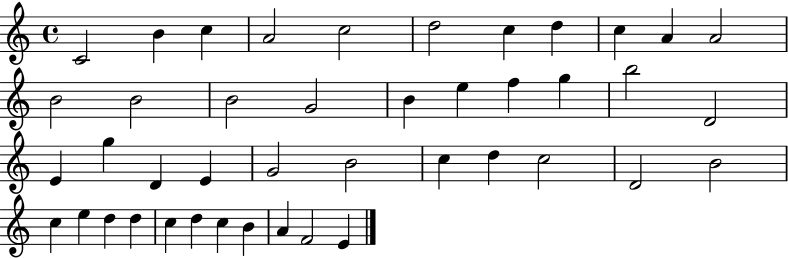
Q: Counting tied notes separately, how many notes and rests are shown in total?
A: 43